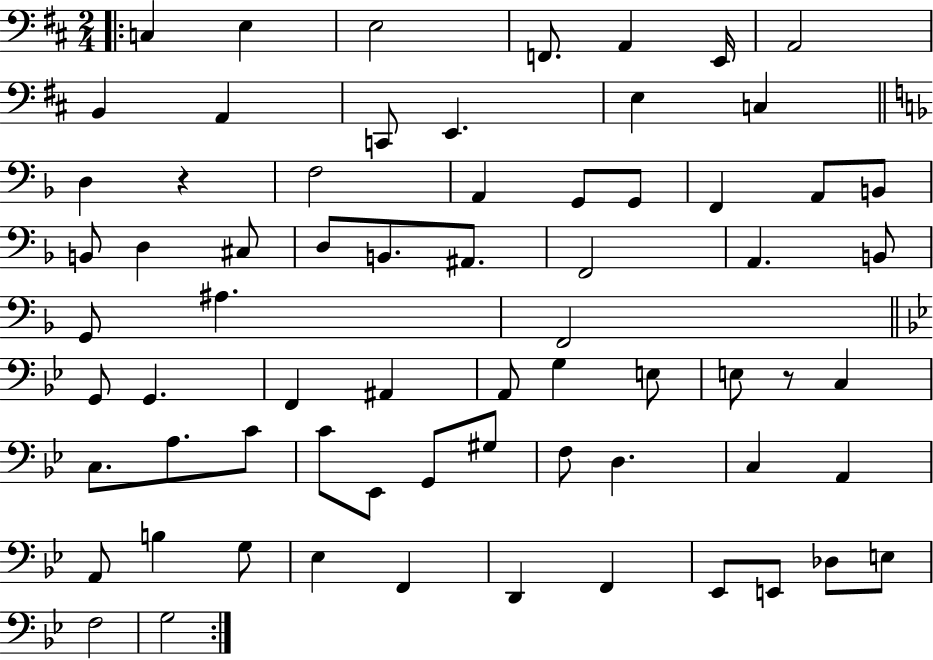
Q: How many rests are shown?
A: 2